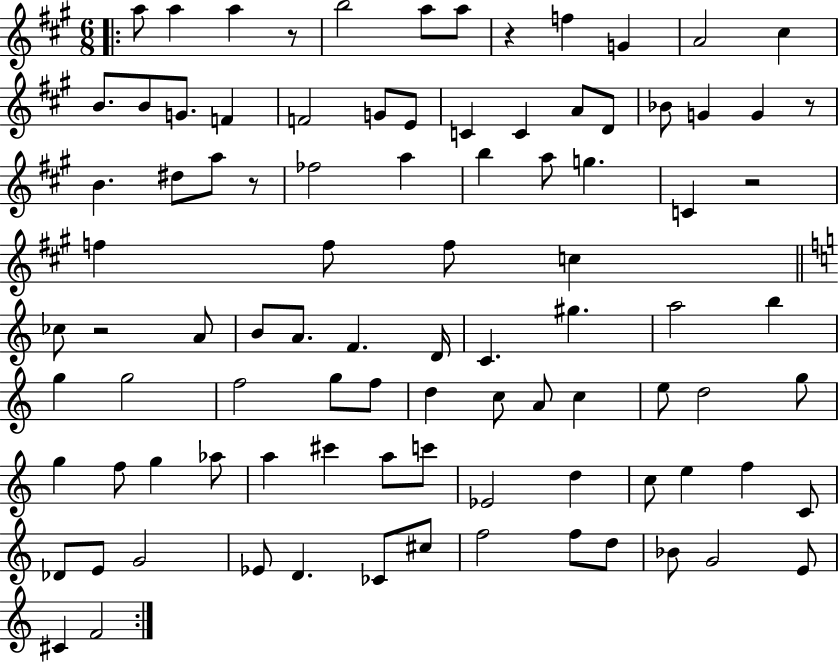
A5/e A5/q A5/q R/e B5/h A5/e A5/e R/q F5/q G4/q A4/h C#5/q B4/e. B4/e G4/e. F4/q F4/h G4/e E4/e C4/q C4/q A4/e D4/e Bb4/e G4/q G4/q R/e B4/q. D#5/e A5/e R/e Fb5/h A5/q B5/q A5/e G5/q. C4/q R/h F5/q F5/e F5/e C5/q Cb5/e R/h A4/e B4/e A4/e. F4/q. D4/s C4/q. G#5/q. A5/h B5/q G5/q G5/h F5/h G5/e F5/e D5/q C5/e A4/e C5/q E5/e D5/h G5/e G5/q F5/e G5/q Ab5/e A5/q C#6/q A5/e C6/e Eb4/h D5/q C5/e E5/q F5/q C4/e Db4/e E4/e G4/h Eb4/e D4/q. Cb4/e C#5/e F5/h F5/e D5/e Bb4/e G4/h E4/e C#4/q F4/h